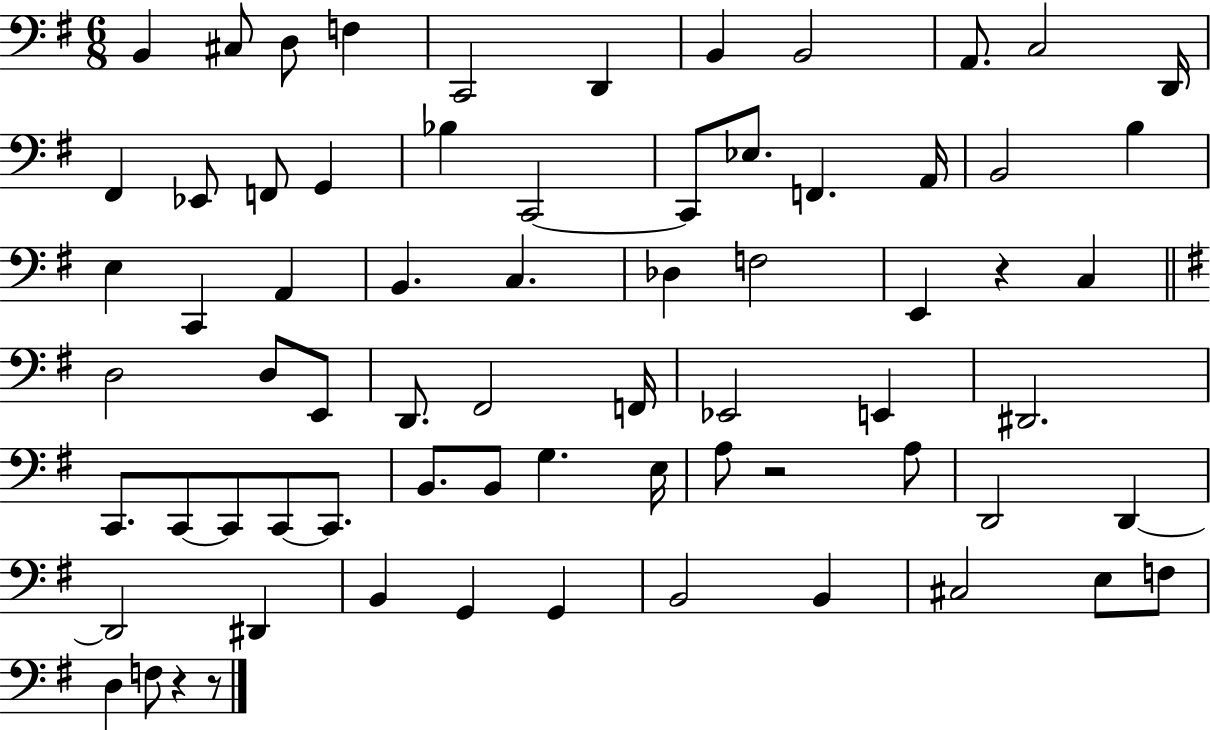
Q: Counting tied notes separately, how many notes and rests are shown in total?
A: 70